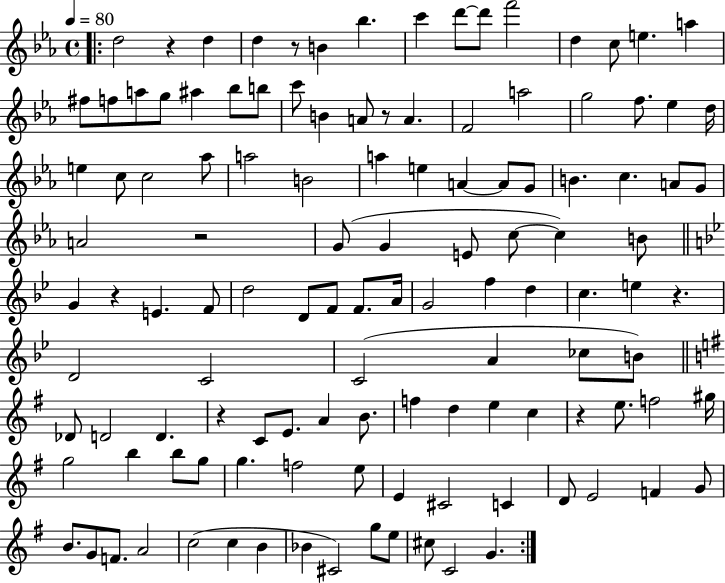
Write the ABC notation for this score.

X:1
T:
M:C
L:1/8
Q:1/4=80
K:Eb
|: d4 z2 d2 | d2 z =B2 _b3 | c'2 d'- d' f'4 | d2 c =e3 =a2 |
^f =f =a g ^a2 b =b | c' =B2 =A z =A3 | F4 =a4 | g4 f3/2 e2 d/2 |
=e2 c c4 a | =a4 =B4 | =a2 =e2 =A2- =A G | =B3 c3 =A G |
=A4 z4 | (G G2 =E c- c2) =B ||
K:Gm
G2 z2 =E3 F | d4 D F F3/2 A/2 | G4 f2 d2 | c3 =e2 z3 |
D4 C4 | (C4 A2 _c =B) ||
K:Em
_D =D4 =D3 | z2 C E3/2 A2 B3/2 | =f2 d2 e2 c2 | z2 e3/2 =f4 ^g/2 |
g4 b2 b g | g3 =f4 e | E2 ^C4 =C2 | D E4 =F2 G |
B3/2 G =F3/2 A4 | (c4 c2 B2 | _B2 ^C4) g e | ^c =C4 G3 :|